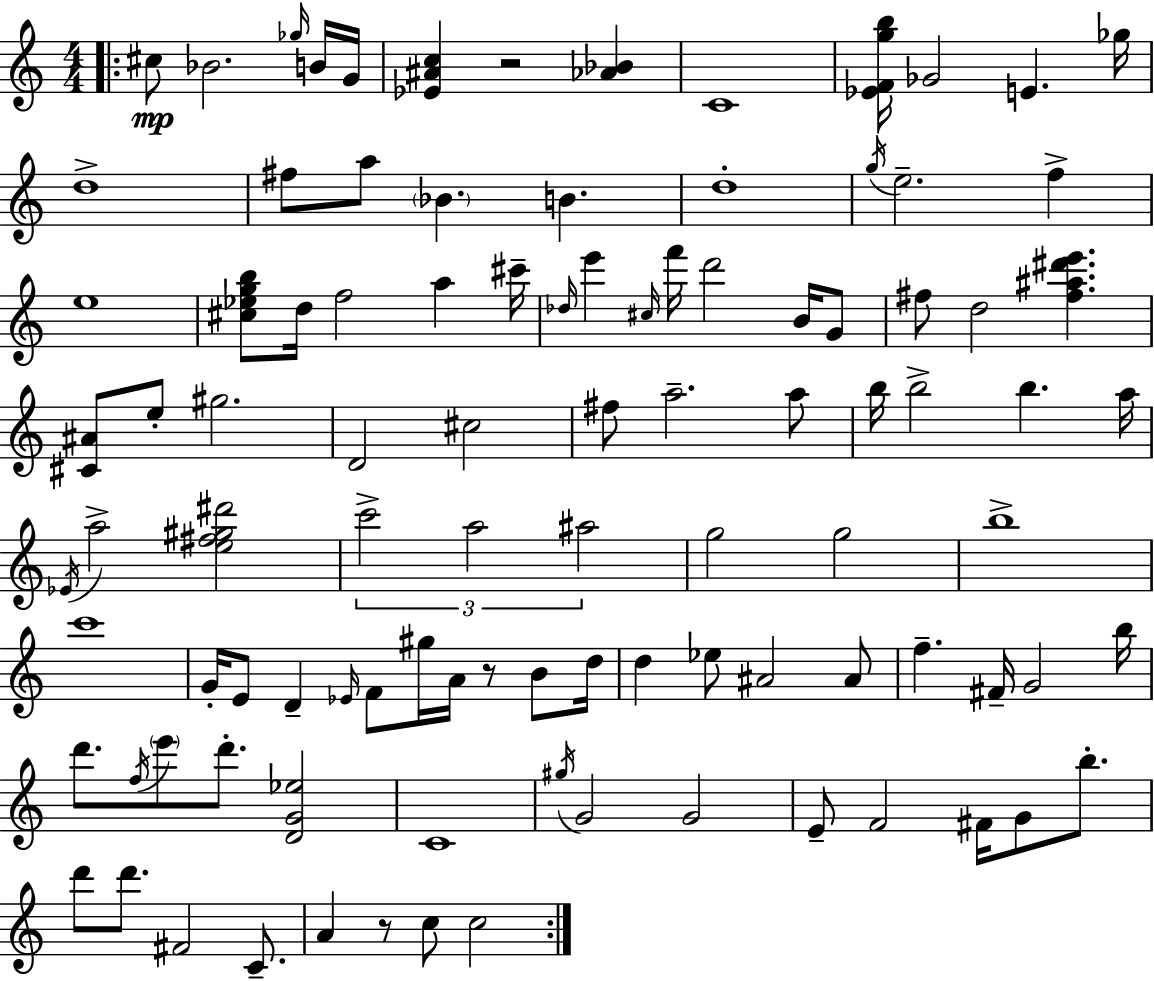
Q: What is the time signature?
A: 4/4